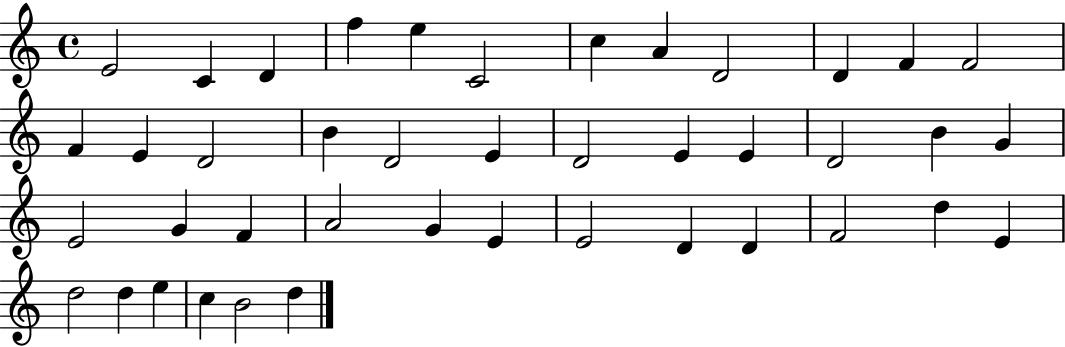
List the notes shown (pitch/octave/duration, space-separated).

E4/h C4/q D4/q F5/q E5/q C4/h C5/q A4/q D4/h D4/q F4/q F4/h F4/q E4/q D4/h B4/q D4/h E4/q D4/h E4/q E4/q D4/h B4/q G4/q E4/h G4/q F4/q A4/h G4/q E4/q E4/h D4/q D4/q F4/h D5/q E4/q D5/h D5/q E5/q C5/q B4/h D5/q